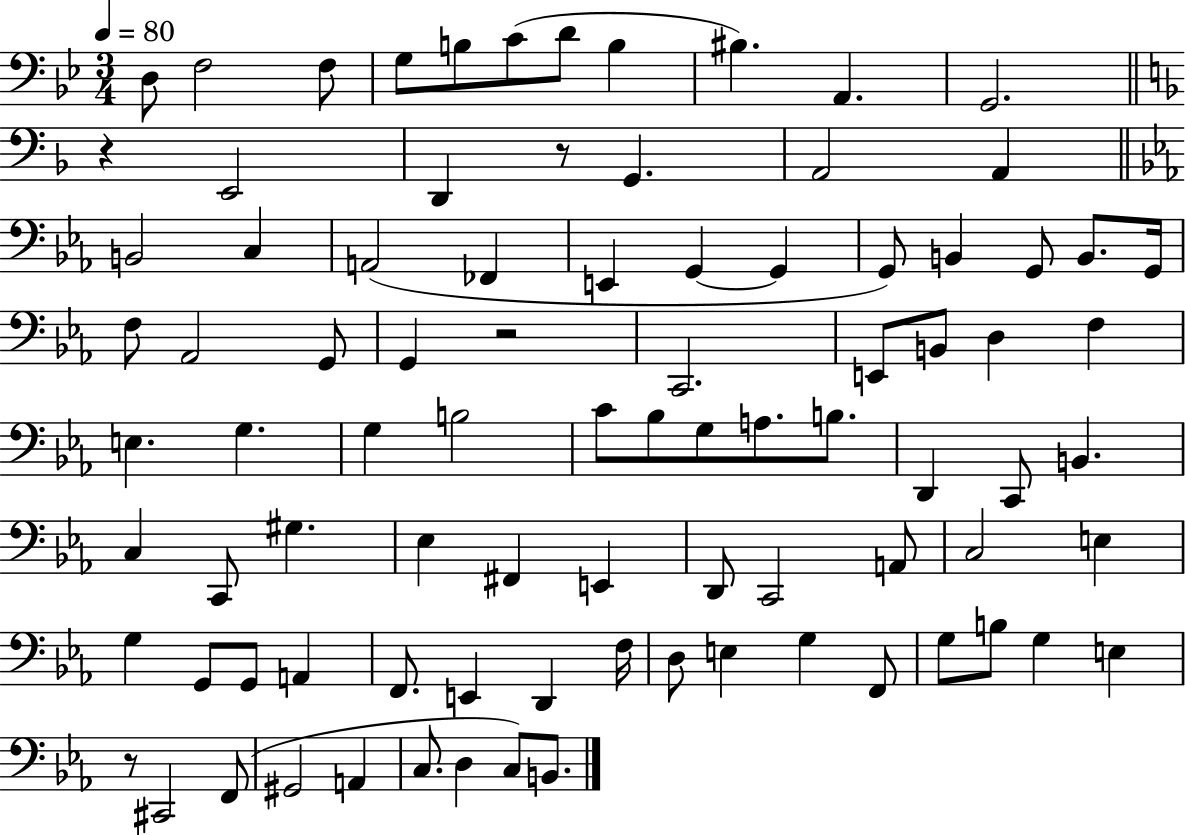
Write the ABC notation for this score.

X:1
T:
M:3/4
L:1/8
Q:1/4=80
K:Bb clef=bass
D, F,4 F, | G, =B, (C D =B,2 | ^B,3) A,,3 | G,,6 ||
K:F clef=bass
z2 E,,4 | D,,2 z G,,3 | A,,4 A,,2 ||
K:Cm clef=bass
=B,,4 C,2 | (=A,,4 _F,,2 | =E,,2 G,,2- G,,2 | G,,) =B,,2 G,, =B,,3/2 G,,/2 |
F, A,,4 G,, | G,,2 z4 | C,,6 | =E,, =B,, D,2 F,2 |
=E,3 G,3 | G,2 =B,4 | C B, G, =A,3/2 =B,3/2 | D,,2 C,, =B,,3 |
C,2 C,, ^G,3 | E,2 ^F,,2 =E,,2 | D,, C,,4 =A,, | C,4 =E,2 |
G,2 G,, G,, =A,,2 | F,,3/2 =E,,2 D,,2 F,/2 | D, =E,2 G,2 F,, | G, =B, G,2 =E,2 |
z ^C,,4 (F,, | ^G,,4 =A,,2 | C,3/2 D,2 C,) =B,,3/2 |]